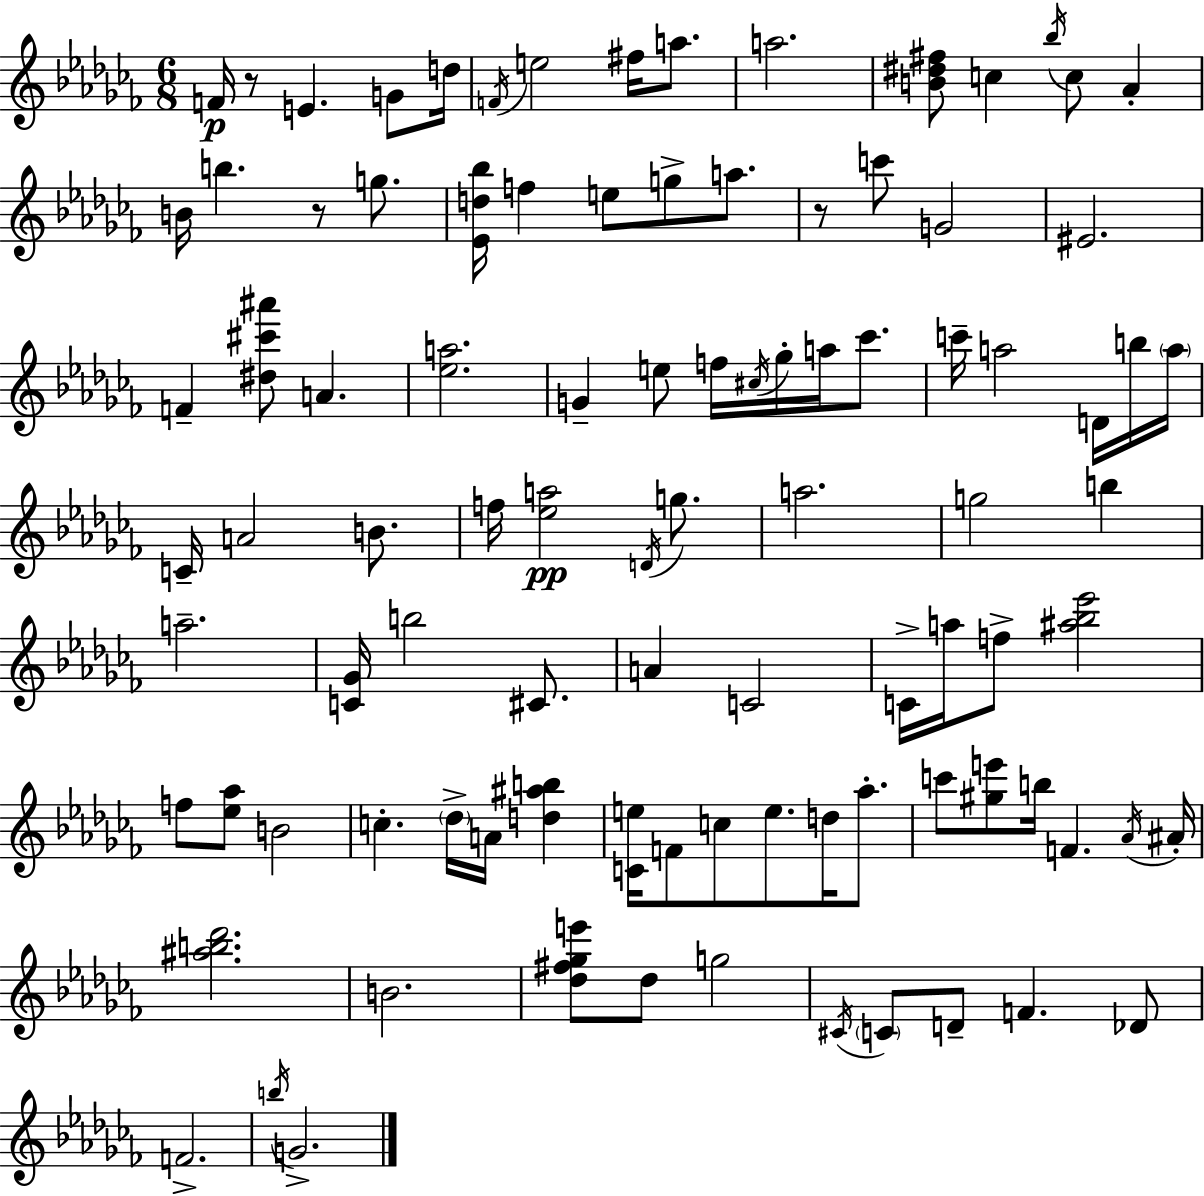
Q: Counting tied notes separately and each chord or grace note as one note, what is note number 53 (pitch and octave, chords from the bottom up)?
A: [C4,Gb4]